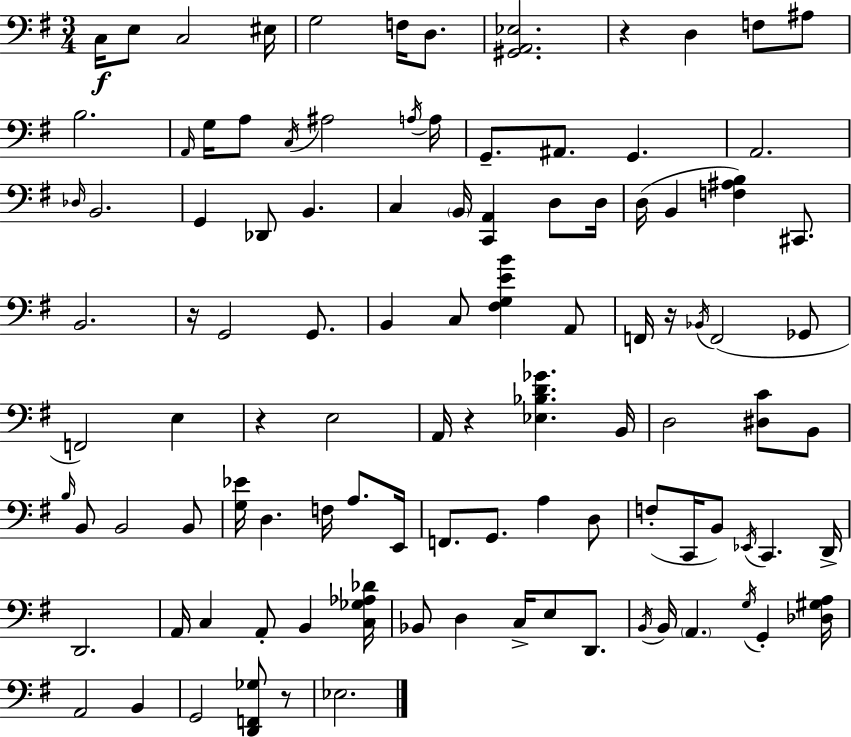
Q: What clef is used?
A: bass